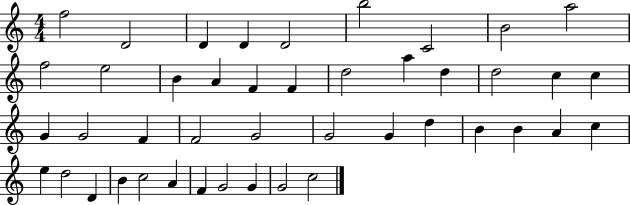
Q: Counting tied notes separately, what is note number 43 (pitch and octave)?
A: G4